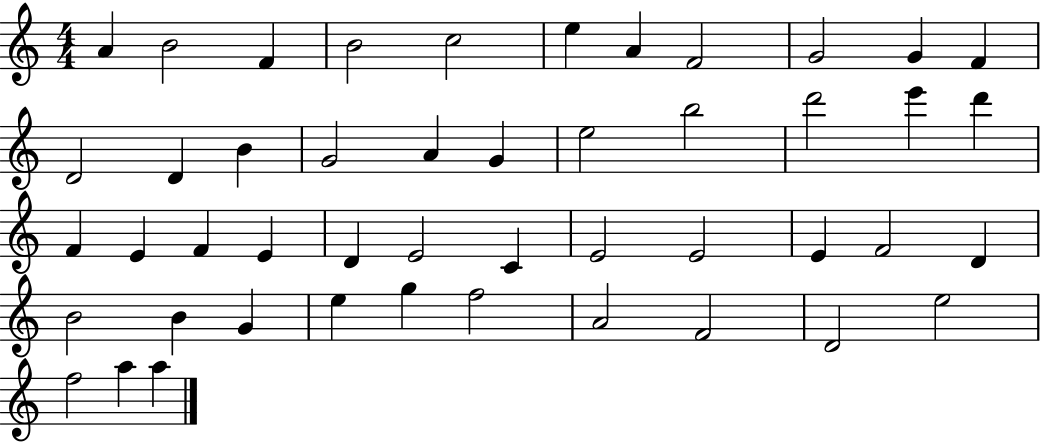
{
  \clef treble
  \numericTimeSignature
  \time 4/4
  \key c \major
  a'4 b'2 f'4 | b'2 c''2 | e''4 a'4 f'2 | g'2 g'4 f'4 | \break d'2 d'4 b'4 | g'2 a'4 g'4 | e''2 b''2 | d'''2 e'''4 d'''4 | \break f'4 e'4 f'4 e'4 | d'4 e'2 c'4 | e'2 e'2 | e'4 f'2 d'4 | \break b'2 b'4 g'4 | e''4 g''4 f''2 | a'2 f'2 | d'2 e''2 | \break f''2 a''4 a''4 | \bar "|."
}